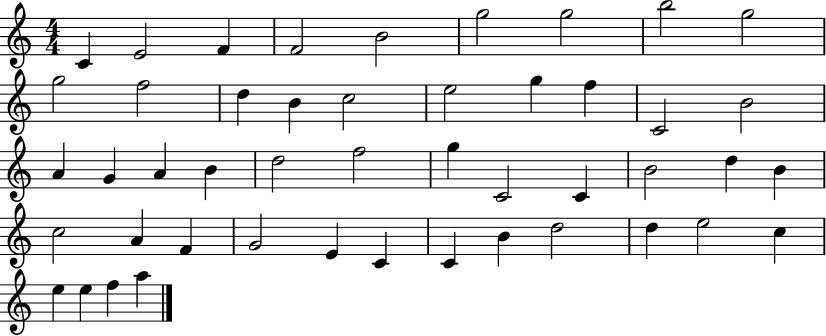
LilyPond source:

{
  \clef treble
  \numericTimeSignature
  \time 4/4
  \key c \major
  c'4 e'2 f'4 | f'2 b'2 | g''2 g''2 | b''2 g''2 | \break g''2 f''2 | d''4 b'4 c''2 | e''2 g''4 f''4 | c'2 b'2 | \break a'4 g'4 a'4 b'4 | d''2 f''2 | g''4 c'2 c'4 | b'2 d''4 b'4 | \break c''2 a'4 f'4 | g'2 e'4 c'4 | c'4 b'4 d''2 | d''4 e''2 c''4 | \break e''4 e''4 f''4 a''4 | \bar "|."
}